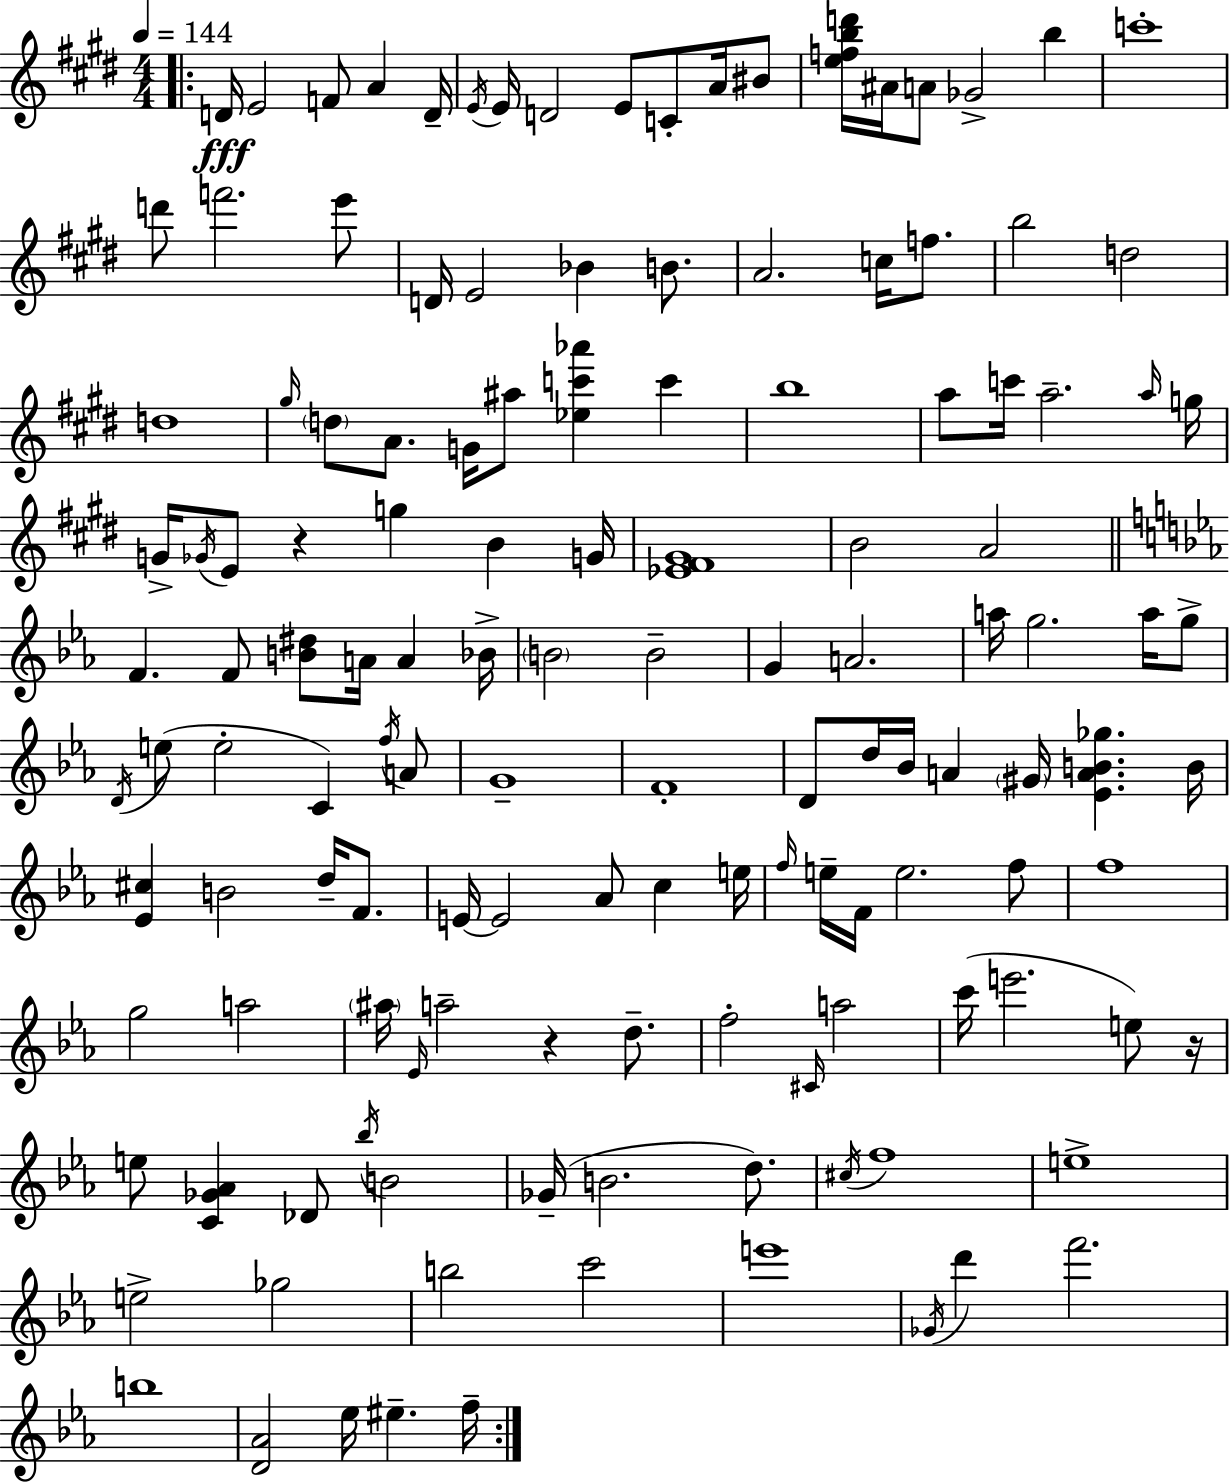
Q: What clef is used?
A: treble